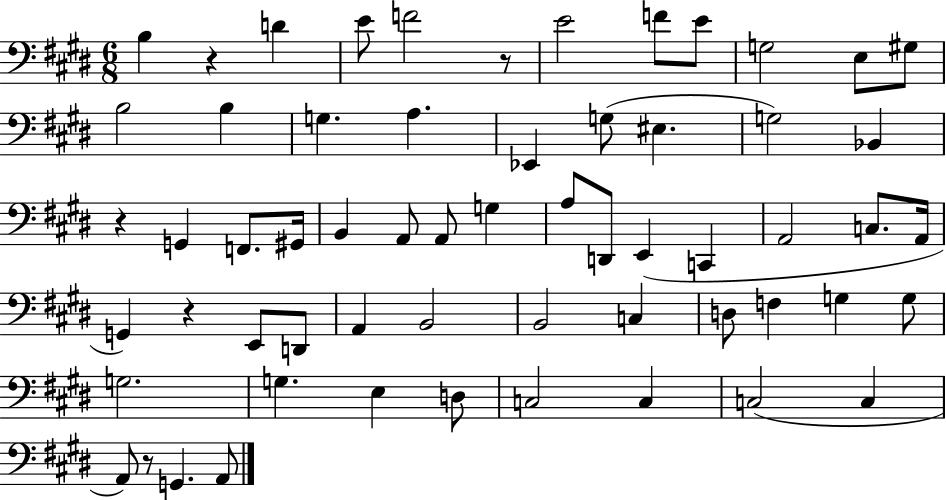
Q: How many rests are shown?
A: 5